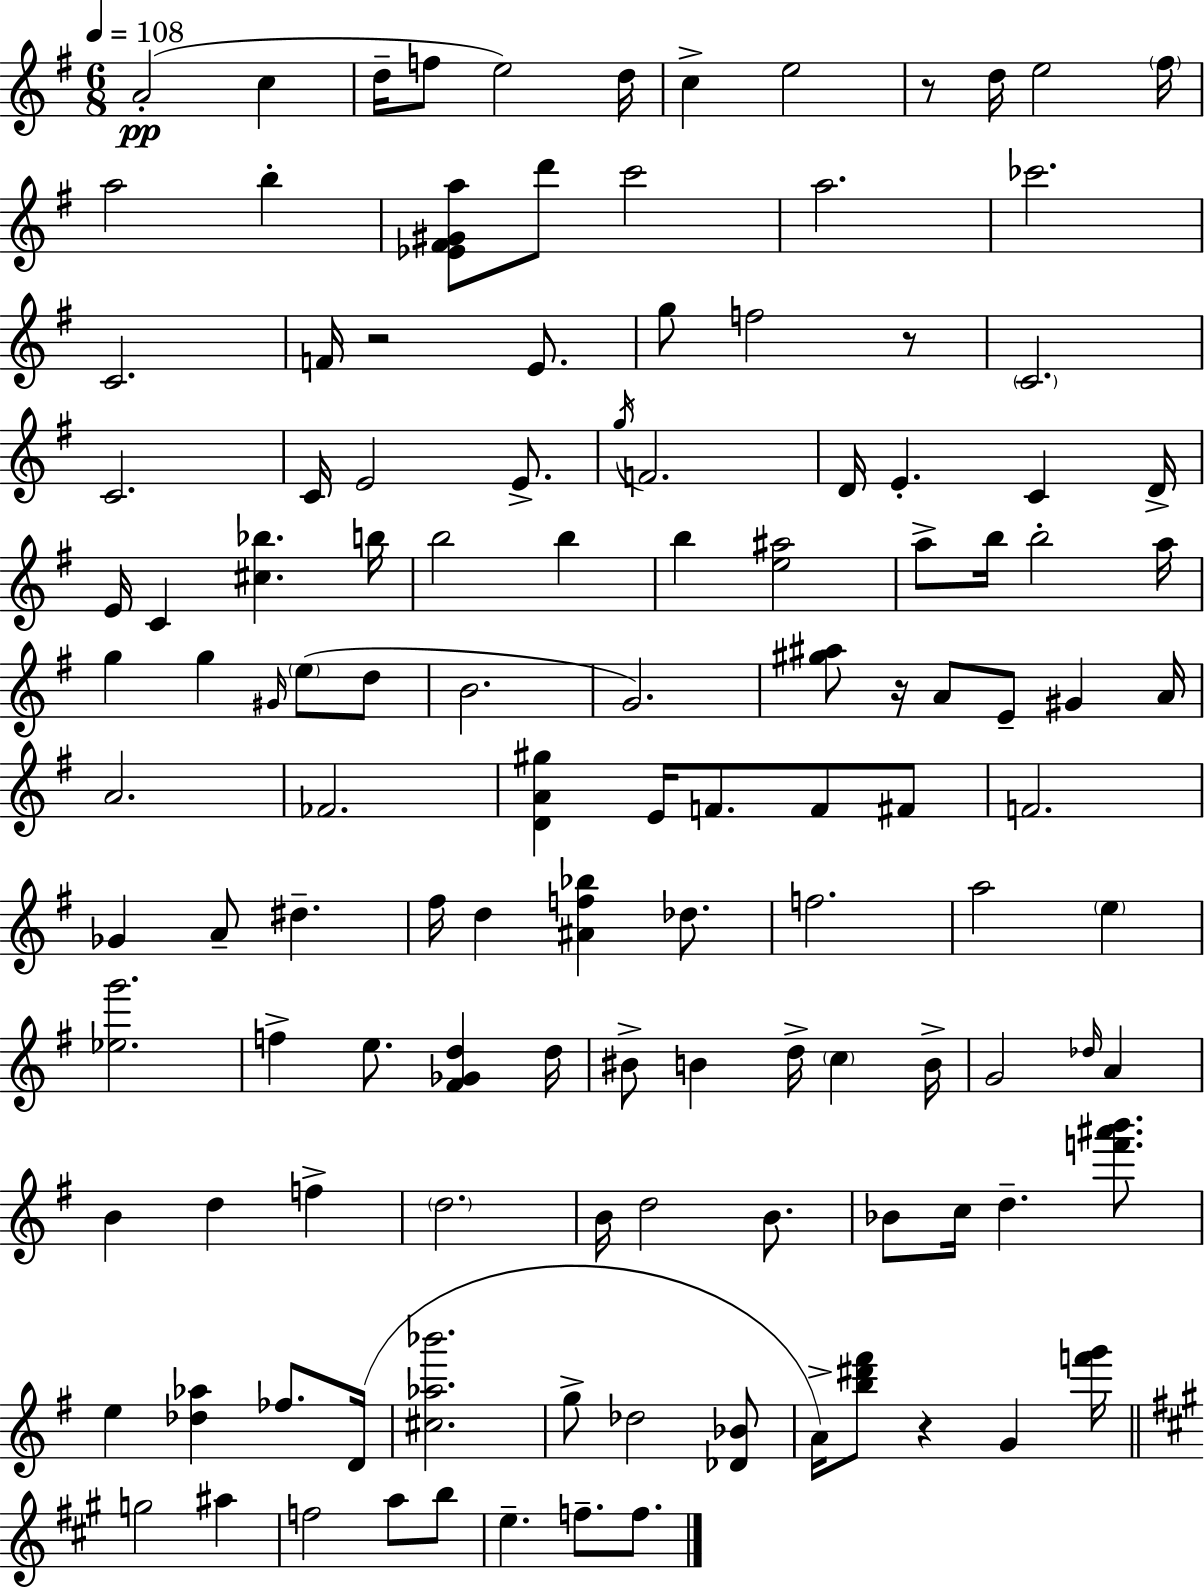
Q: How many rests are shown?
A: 5